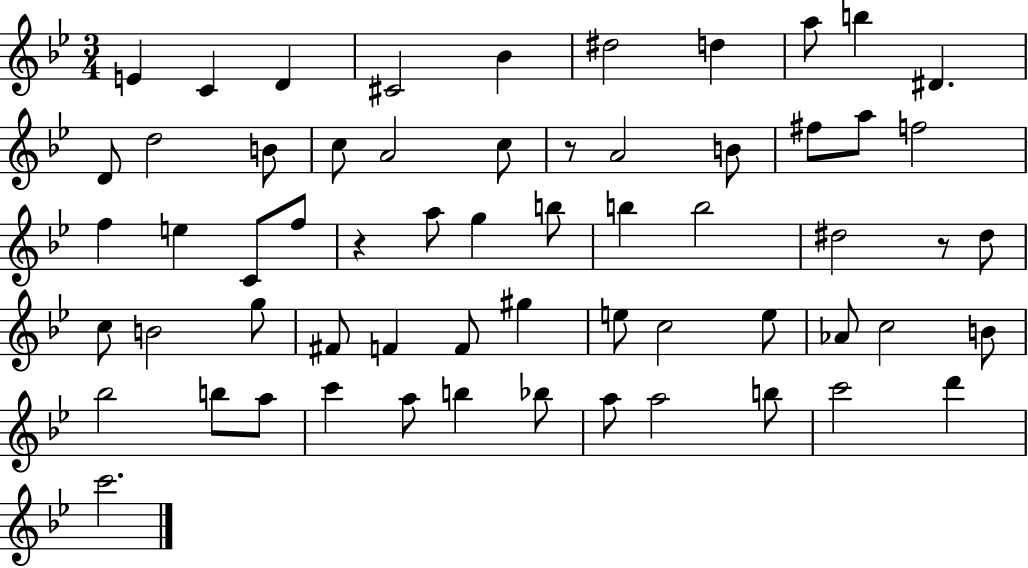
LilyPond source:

{
  \clef treble
  \numericTimeSignature
  \time 3/4
  \key bes \major
  e'4 c'4 d'4 | cis'2 bes'4 | dis''2 d''4 | a''8 b''4 dis'4. | \break d'8 d''2 b'8 | c''8 a'2 c''8 | r8 a'2 b'8 | fis''8 a''8 f''2 | \break f''4 e''4 c'8 f''8 | r4 a''8 g''4 b''8 | b''4 b''2 | dis''2 r8 dis''8 | \break c''8 b'2 g''8 | fis'8 f'4 f'8 gis''4 | e''8 c''2 e''8 | aes'8 c''2 b'8 | \break bes''2 b''8 a''8 | c'''4 a''8 b''4 bes''8 | a''8 a''2 b''8 | c'''2 d'''4 | \break c'''2. | \bar "|."
}